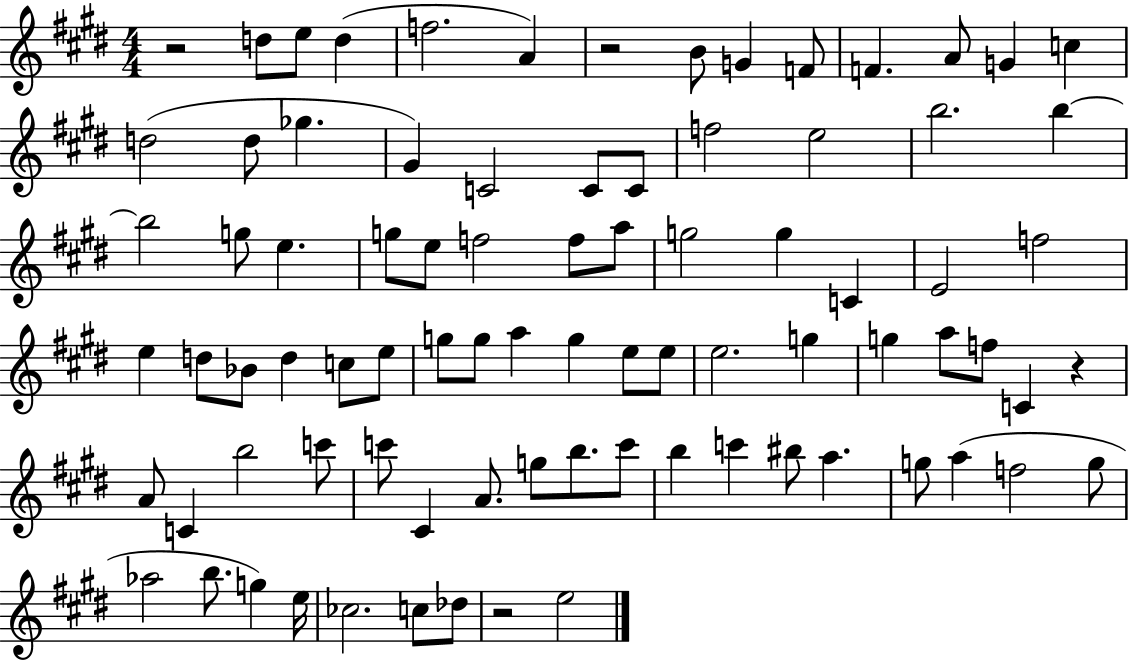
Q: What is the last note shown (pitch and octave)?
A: E5